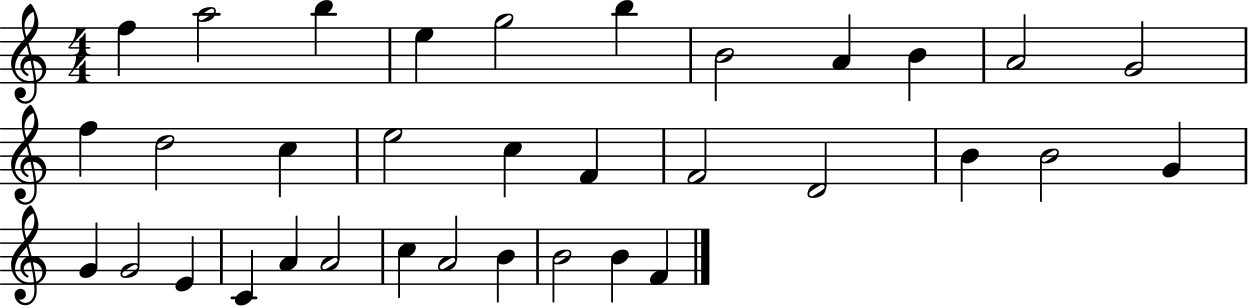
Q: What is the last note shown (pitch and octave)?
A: F4